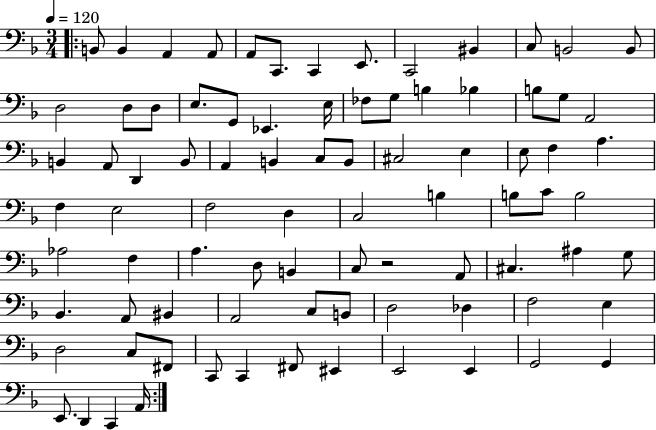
X:1
T:
M:3/4
L:1/8
Q:1/4=120
K:F clef=bass
|: =B,, =B,,2 A,,2 A,, | A,, C,,3/2 C,,2 E,,3/2 | C,,4 ^B,,2 | C, =B,,4 =B,, |
D,4 D, D, | E,3/2 G,, _E,,3 =E,/2 | _F, G, =B,2 _B,2 | =B, G, A,,4 |
=B,,2 A,, D,,2 =B,, | A,,2 =B,,2 C, =B,, | ^C,4 E,2 | E, F,2 A,3 |
F,2 E,4 | F,4 D,2 | C,4 =B,2 | =B, C =B,4 |
_A,4 F,2 | A,3 D, =B,,2 | C, z4 A,, | ^C,3 ^A,2 G, |
B,,3 A,, ^B,,2 | A,,4 C, =B,, | D,4 _D,2 | F,4 E,2 |
D,4 C, ^F,, | C,, C,,2 ^F,, ^E,,2 | E,,4 E,,2 | G,,4 G,,2 |
E,,3/2 D,,2 C,,2 A,,/2 :|